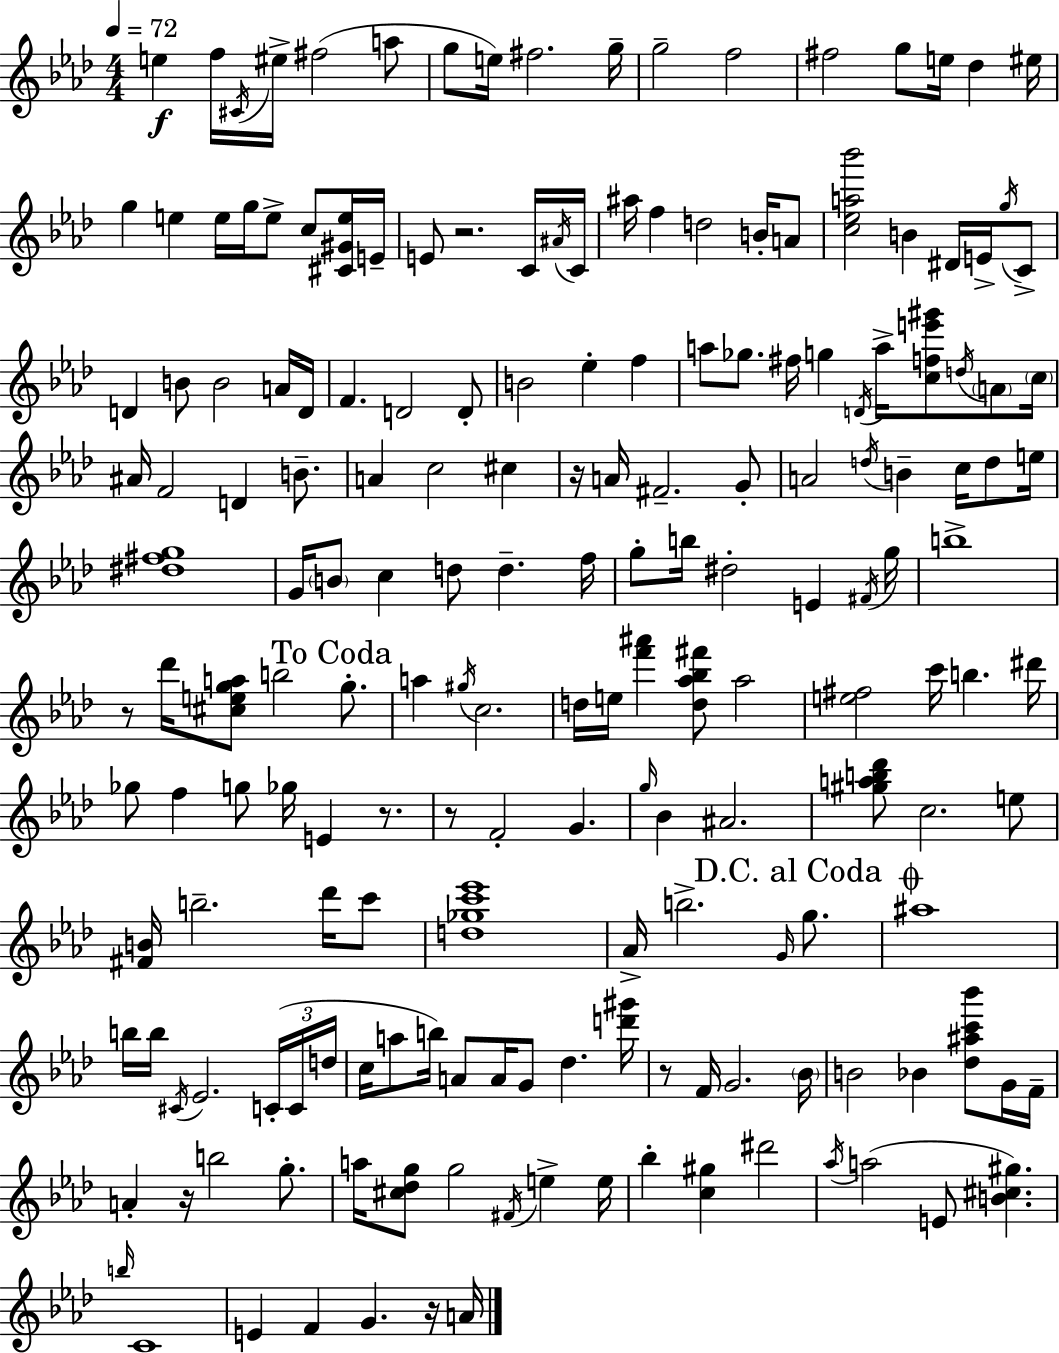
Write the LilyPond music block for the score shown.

{
  \clef treble
  \numericTimeSignature
  \time 4/4
  \key f \minor
  \tempo 4 = 72
  e''4\f f''16 \acciaccatura { cis'16 } eis''16-> fis''2( a''8 | g''8 e''16) fis''2. g''16-- | g''2-- f''2 | fis''2 g''8 e''16 des''4 eis''16 | \break g''4 e''4 e''16 g''16 e''8-> c''8 <cis' gis' e''>16 e'16-- | e'8 r2. c'16 \acciaccatura { ais'16 } c'16 | ais''16 f''4 d''2 b'16-. a'8 | <c'' ees'' a'' bes'''>2 b'4 dis'16 e'16-> \acciaccatura { g''16 } c'8-> | \break d'4 b'8 b'2 a'16 d'16 | f'4. d'2 d'8-. | b'2 ees''4-. f''4 | a''8 ges''8. fis''16 g''4 \acciaccatura { d'16 } a''16-> <c'' f'' e''' gis'''>8 \acciaccatura { d''16 } \parenthesize a'8 \parenthesize c''16 | \break ais'16 f'2 d'4 b'8.-- | a'4 c''2 cis''4 | r16 a'16 fis'2.-- g'8-. | a'2 \acciaccatura { d''16 } b'4-- c''16 d''8 e''16 | \break <dis'' fis'' g''>1 | g'16 \parenthesize b'8 c''4 d''8 d''4.-- f''16 | g''8-. b''16 dis''2-. e'4 \acciaccatura { fis'16 } g''16 | b''1-> | \break r8 des'''16 <cis'' e'' g'' a''>8 b''2 g''8.-. | \once \override Score.RehearsalMark.break-visibility = #begin-of-line-invisible \once \override Score.RehearsalMark.self-alignment-X = #RIGHT \mark "To Coda" a''4 \acciaccatura { gis''16 } c''2. | d''16 e''16 <f''' ais'''>4 <d'' aes'' bes'' fis'''>8 aes''2 | <e'' fis''>2 c'''16 b''4. dis'''16 | \break ges''8 f''4 g''8 ges''16 e'4 r8. | r8 f'2-. g'4. | \grace { g''16 } bes'4 ais'2. | <gis'' a'' b'' des'''>8 c''2. e''8 | \break <fis' b'>16 b''2.-- des'''16 c'''8 | <d'' ges'' c''' ees'''>1 | aes'16-> b''2.-> \grace { g'16 } g''8. | \once \override Score.RehearsalMark.break-visibility = #begin-of-line-invisible \once \override Score.RehearsalMark.self-alignment-X = #RIGHT \mark "D.C. al Coda" <>^\markup { \musicglyph "scripts.coda" } ais''1 | \break b''16 b''16 \acciaccatura { cis'16 } ees'2. \tuplet 3/2 { c'16-.( c'16 d''16 } | c''16 a''8 b''16) a'8 a'16 g'8 des''4. <d''' gis'''>16 | r8 f'16 g'2. \parenthesize bes'16 | b'2 bes'4 <des'' ais'' c''' bes'''>8 g'16 f'16-- | \break a'4-. r16 b''2 g''8.-. | a''16 <cis'' des'' g''>8 g''2 \acciaccatura { fis'16 } e''4-> e''16 | bes''4-. <c'' gis''>4 dis'''2 | \acciaccatura { aes''16 } a''2( e'8 <b' cis'' gis''>4.) | \break \grace { b''16 } c'1 | e'4 f'4 g'4. r16 a'16 | \bar "|."
}